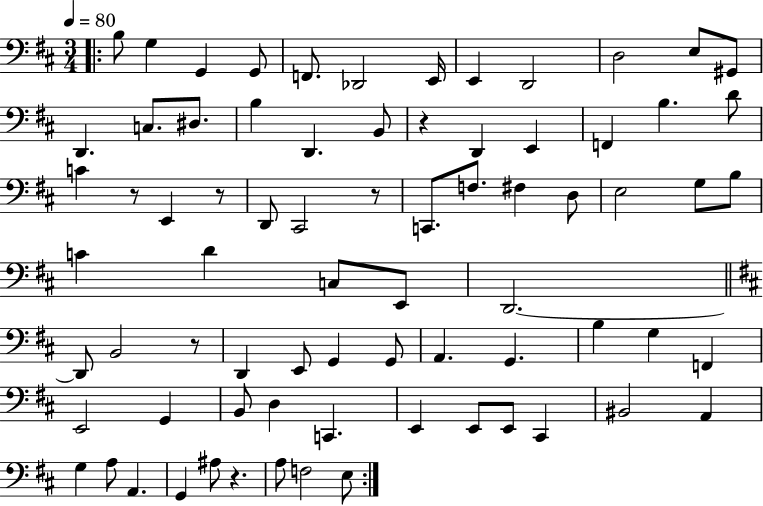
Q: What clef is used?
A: bass